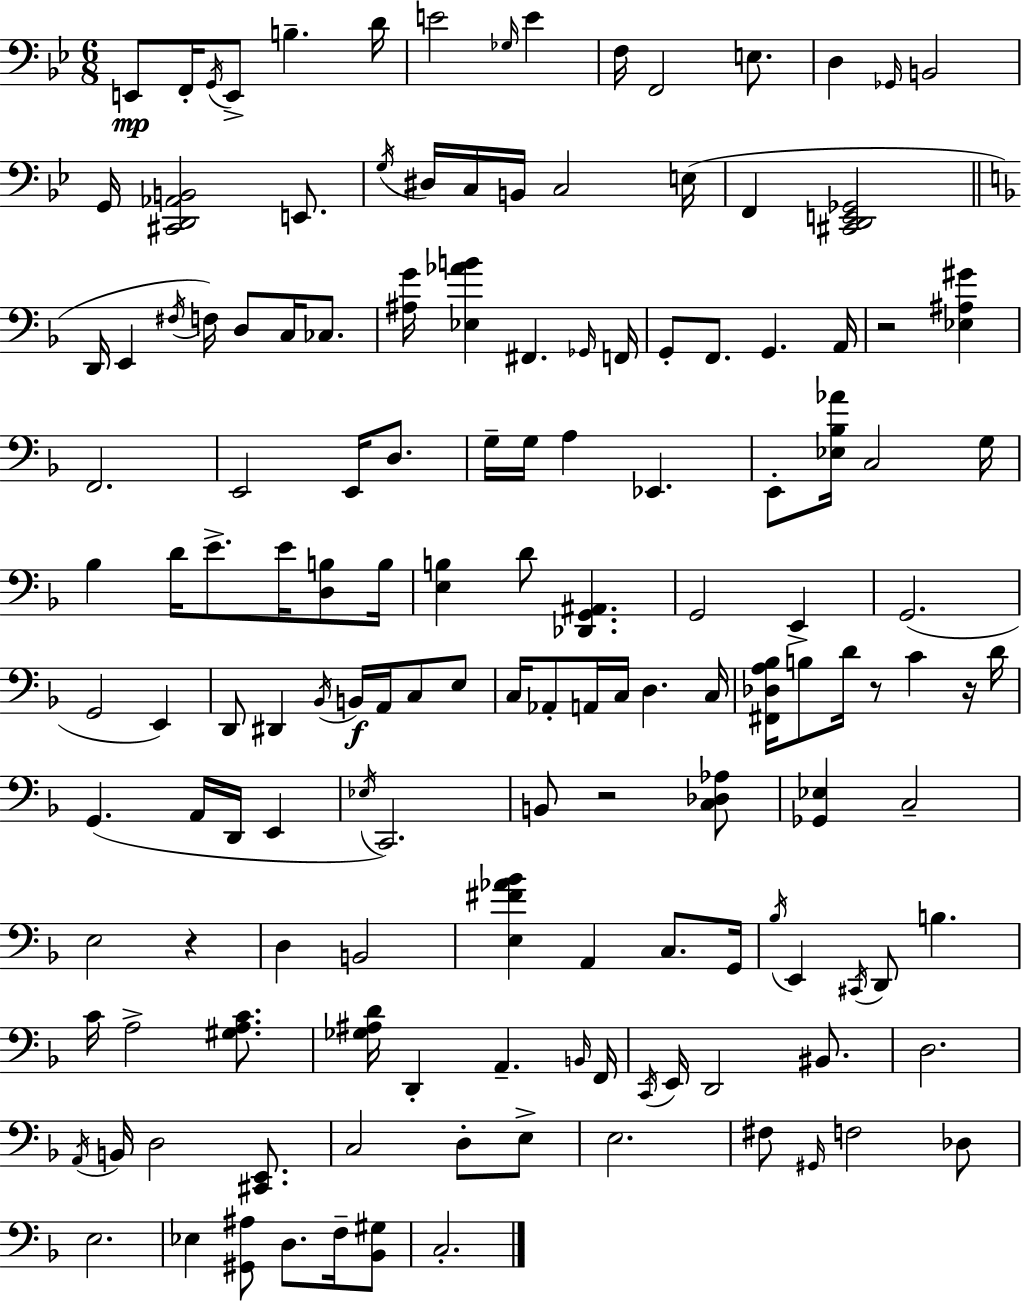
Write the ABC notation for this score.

X:1
T:
M:6/8
L:1/8
K:Bb clef=bass
!mp!=E,, .F,,/2 {/G,,/2} !accent!=E,, !tenuto!=B,3 D/2 | =E4 {_G,/2} =E2 | F,/2 F,,4 =E,3/2 | D,2 {_G,,/2} =B,,4 |
G,,/2 [^C,,D,,_A,,=B,,]4 =E,,3/2 | {/G,/2} ^D,/2 C,/2 =B,,/2 C,4 (=E,/2 | F,,2 [^C,,D,,=E,,_G,,]4 ||
K:Dm clef=bass
D,,/2 E,,2 {/^F,/2} =F,/2) D, C,/2 _C,3/2 | [^A,G]/2 [_E,_A=B]2 ^F,,3 {_G,,/2} =F,,/2 | .G,, F,,3/2 G,,3 A,,/2 | z4 [_E,^A,^G]2 |
F,,6 | E,,4 E,,/2 D,3/2 | !tenuto!G,/2 G,/2 A,2 _E,,3 | .E,, [_E,B,_A]/2 C,4 G,/2 |
B,2 D/2 !accent!E3/2 E/2 [D,=B,] =B,/2 | [E,=B,]2 D [_D,,G,,^A,,]3 | G,,4 !accent!E,,2 | (G,,6 |
G,,4 E,,2) | D,, ^D,,2 {/B,,/2} !f!=B,,/2 A,,/2 C, E, | C,/2 ._A,, =A,,/2 C,/2 D,3 C,/2 | [^F,,_D,A,B,]/2 =B, =D/2 z C2 z/2 =D/2 |
(G,,3 A,,/2 D,,/2 E,,2 | {/_E,/2} C,,6) | =B,, z4 [C,_D,_A,] | [_G,,_E,]2 !tenuto!C,4 |
E,4 z2 | D,2 =B,,4 | [E,^F_AB]2 =A,,2 C,3/2 G,,/2 | {/B,/2} E,,2 {/^C,,/2} D,, =B,3 |
C/2 !accent!A,4 [^G,A,C]3/2 | [_G,^A,D]/2 .D,,2 !tenuto!=A,,3 {=B,,/2} F,,/2 | {/C,,/2} E,,/2 D,,4 ^B,,3/2 | D,6 |
{/A,,/2} =B,,/2 D,4 [^C,,E,,]3/2 | C,4 .D, !accent!E, | E,6 | ^F, {^G,,/2} =F,4 _D, |
E,6 | _E,2 [^G,,^A,] D,3/2 !tenuto!F,/2 [B,,^G,] | .C,6 |]